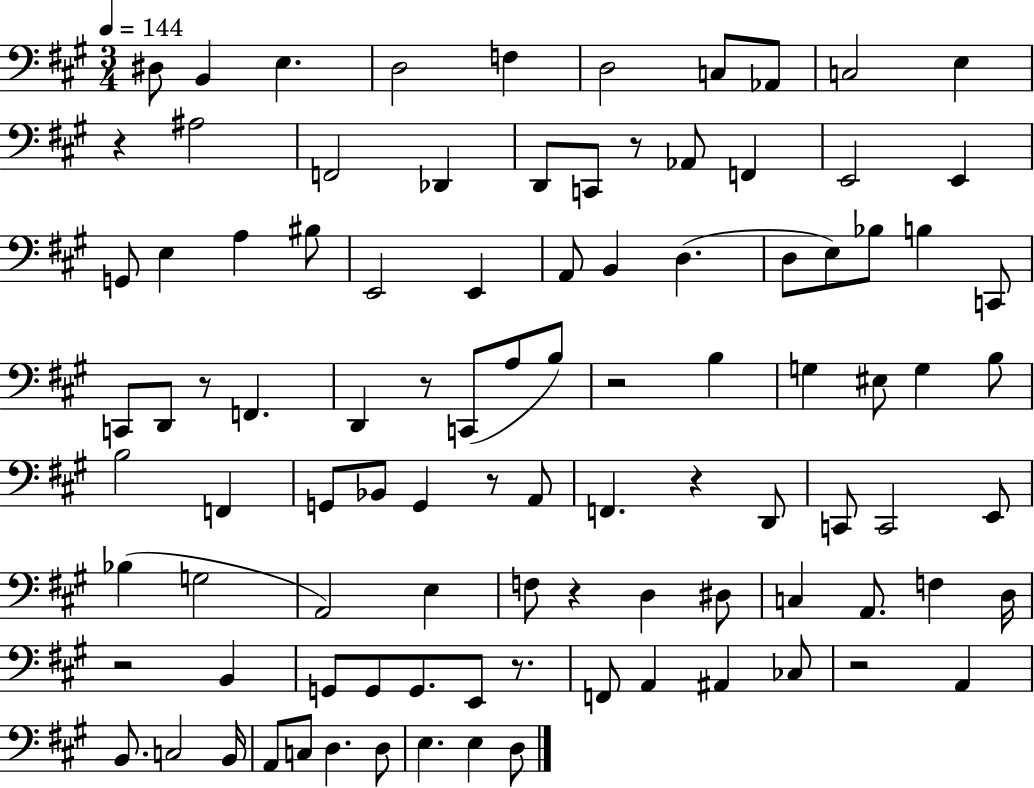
D#3/e B2/q E3/q. D3/h F3/q D3/h C3/e Ab2/e C3/h E3/q R/q A#3/h F2/h Db2/q D2/e C2/e R/e Ab2/e F2/q E2/h E2/q G2/e E3/q A3/q B#3/e E2/h E2/q A2/e B2/q D3/q. D3/e E3/e Bb3/e B3/q C2/e C2/e D2/e R/e F2/q. D2/q R/e C2/e A3/e B3/e R/h B3/q G3/q E#3/e G3/q B3/e B3/h F2/q G2/e Bb2/e G2/q R/e A2/e F2/q. R/q D2/e C2/e C2/h E2/e Bb3/q G3/h A2/h E3/q F3/e R/q D3/q D#3/e C3/q A2/e. F3/q D3/s R/h B2/q G2/e G2/e G2/e. E2/e R/e. F2/e A2/q A#2/q Cb3/e R/h A2/q B2/e. C3/h B2/s A2/e C3/e D3/q. D3/e E3/q. E3/q D3/e